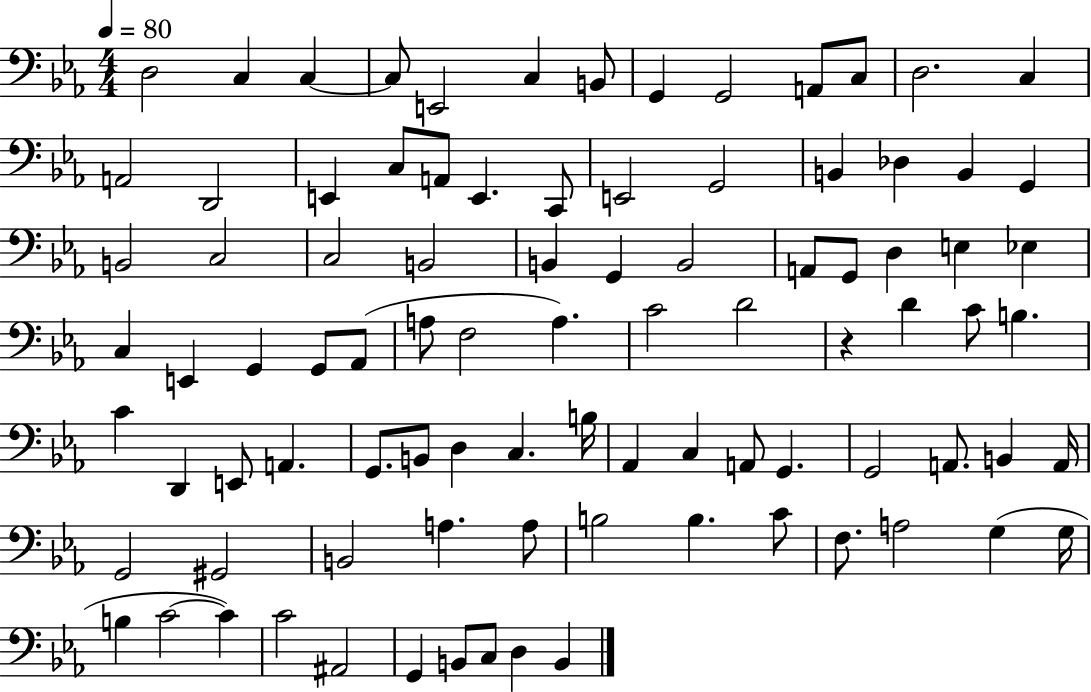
{
  \clef bass
  \numericTimeSignature
  \time 4/4
  \key ees \major
  \tempo 4 = 80
  d2 c4 c4~ | c8 e,2 c4 b,8 | g,4 g,2 a,8 c8 | d2. c4 | \break a,2 d,2 | e,4 c8 a,8 e,4. c,8 | e,2 g,2 | b,4 des4 b,4 g,4 | \break b,2 c2 | c2 b,2 | b,4 g,4 b,2 | a,8 g,8 d4 e4 ees4 | \break c4 e,4 g,4 g,8 aes,8( | a8 f2 a4.) | c'2 d'2 | r4 d'4 c'8 b4. | \break c'4 d,4 e,8 a,4. | g,8. b,8 d4 c4. b16 | aes,4 c4 a,8 g,4. | g,2 a,8. b,4 a,16 | \break g,2 gis,2 | b,2 a4. a8 | b2 b4. c'8 | f8. a2 g4( g16 | \break b4 c'2~ c'4) | c'2 ais,2 | g,4 b,8 c8 d4 b,4 | \bar "|."
}